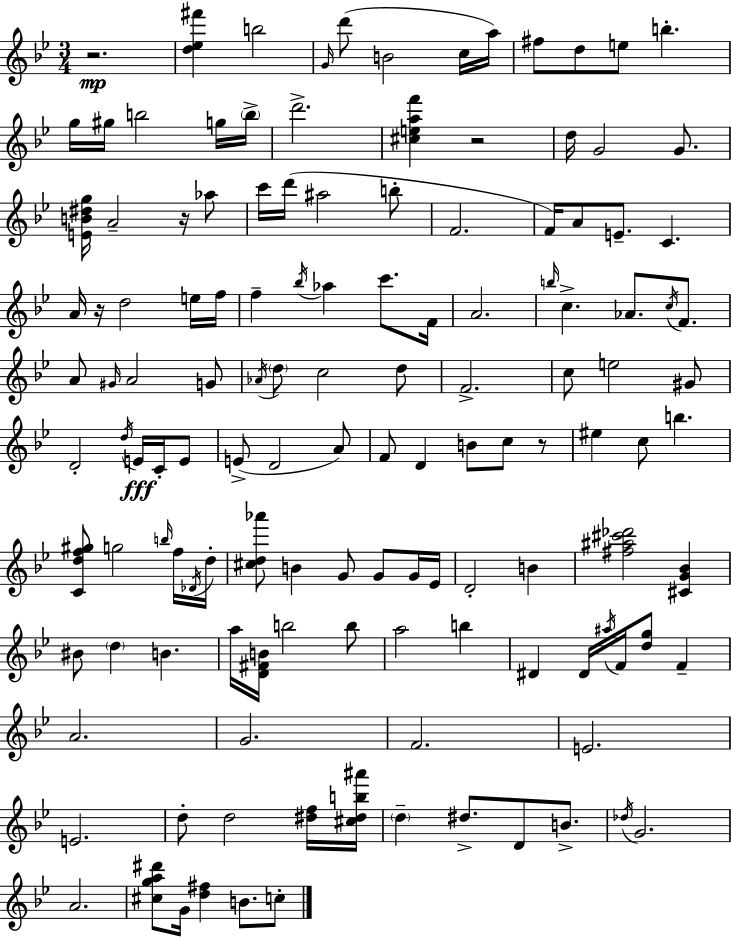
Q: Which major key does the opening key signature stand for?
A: Bb major